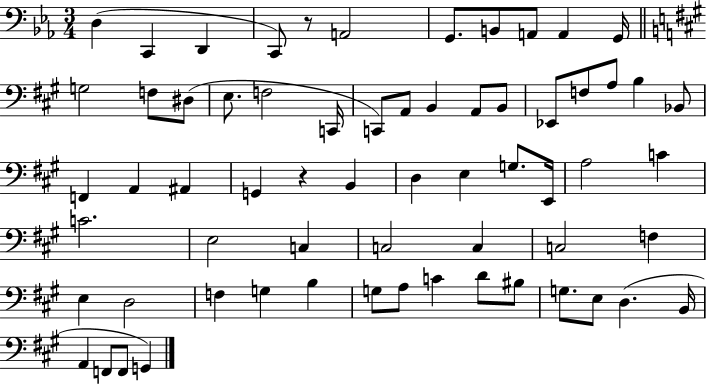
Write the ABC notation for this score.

X:1
T:
M:3/4
L:1/8
K:Eb clef=bass
(D,2 C,,2 D,,2 | C,,) z =A,,4 | G,,3/2 =B,, =A,, =A,,2 G,,/2 ||
K:A clef=bass
=G,4 =F, (^D, | E,3/2 =F,4 =C,,/2 | =C,,) A,, B,,2 A,, B,, | _E,, =F, A, B,2 _B,, |
=F,,2 A,,2 ^A,,2 | =G,,2 z2 B,,2 | D,2 E,2 =G,3/2 E,,/2 | A,4 =C2 |
=C6 | E,4 =C,2 | =C,4 =C,2 | =C,4 =F,2 |
E,2 D,4 | =F,2 =G,2 B,2 | =G, A, =C2 D ^B, | =G,3/2 E, (D,3 B,,/2 |
A,,2 =F,, =F,, =G,,2) |]